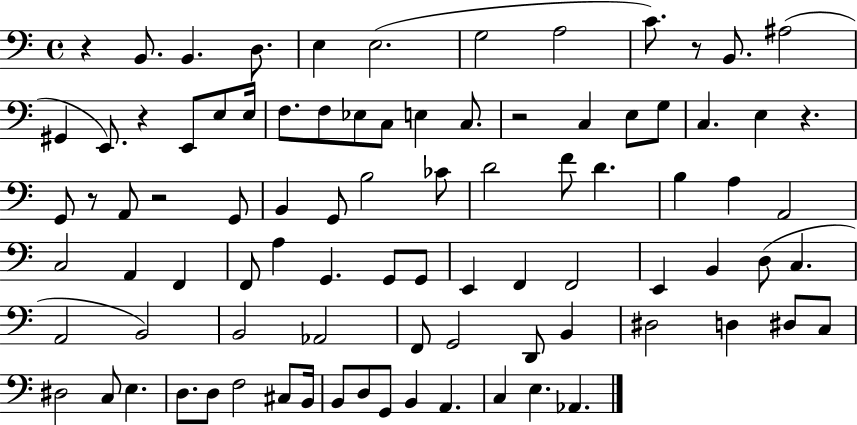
R/q B2/e. B2/q. D3/e. E3/q E3/h. G3/h A3/h C4/e. R/e B2/e. A#3/h G#2/q E2/e. R/q E2/e E3/e E3/s F3/e. F3/e Eb3/e C3/e E3/q C3/e. R/h C3/q E3/e G3/e C3/q. E3/q R/q. G2/e R/e A2/e R/h G2/e B2/q G2/e B3/h Cb4/e D4/h F4/e D4/q. B3/q A3/q A2/h C3/h A2/q F2/q F2/e A3/q G2/q. G2/e G2/e E2/q F2/q F2/h E2/q B2/q D3/e C3/q. A2/h B2/h B2/h Ab2/h F2/e G2/h D2/e B2/q D#3/h D3/q D#3/e C3/e D#3/h C3/e E3/q. D3/e. D3/e F3/h C#3/e B2/s B2/e D3/e G2/e B2/q A2/q. C3/q E3/q. Ab2/q.